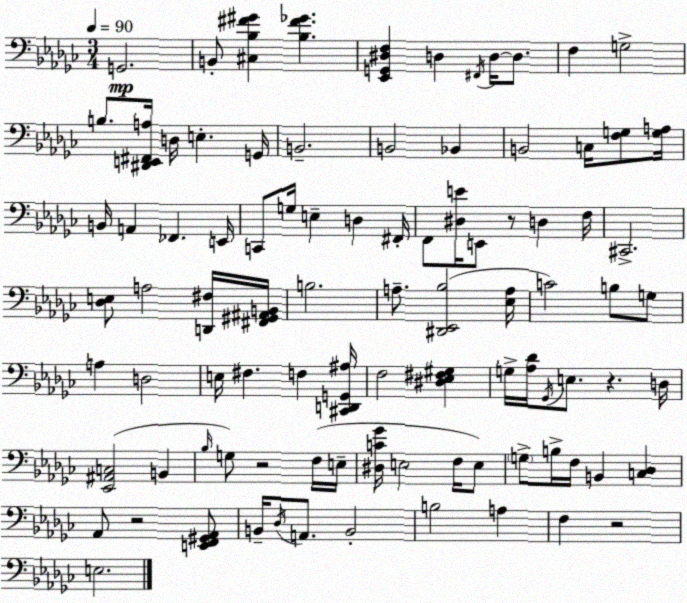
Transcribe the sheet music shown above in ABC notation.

X:1
T:
M:3/4
L:1/8
Q:1/4=90
K:Ebm clef=bass
!mp!=G,,6 | .=B,, [^C,_B,^F^G]2 [_B,^F_G]3 | [E,,=G,,^D,F,]2 =D,2 {/^F,,/2} =D,/2- =D,3/2 | F,2 !accent!=G,4 |
=B,3/2 [^D,,=E,,^F,,=A,]/2 =D,/2 .=E,3 =G,,/2 | !tenuto!=B,,6 | =B,,4 _B,,2 | =B,,4 =C,/2 [F,=G,] [=G,=A,]/2 |
=B,,/2 =A,,2 _F,,3 =E,,/2 | =C,, =G,/2 !tenuto!=E,2 =D,2 .^F,,/2 | F,, [^D,=E]/2 =E,, z =D,2 F,/2 | !accent!^C,,6 |
[D,=E,] =A,4 [=D,,^F,]/2 [^F,,^G,,^A,,=B,,]/2 | =B,6 | !tenuto!=A,3/2 ([^D,,E,,B,]4 [E,=A,]/2 | =C4) =B, =G, |
=A,2 =D,4 | =E,/2 ^F,3 =F,2 [^C,,=D,,=G,,^A,]/2 | F,4 [^D,E,^F,^G,]2 | !accent!=G,/2 [A,D]/2 {/_G,,/2} =E,3/2 z3 =D,/2 |
([E,,^A,,=C,]4 =B,,2 | {B,/2} =G,) z4 (F,/2 !tenuto!=E,/2 | [^D,=CG]/2 =E,4 F,/2 =E,) | !accent!=G, !accent!=B,/2 F,/2 =B,,2 [=C,D,]2 |
A,, z4 [=E,,F,,^G,,A,,] | !tenuto!=B,,/2 {/D,/2} =A,,3/2 .=B,,4 | =B,4 =A,2 | F,2 z4 |
=E,6 |]